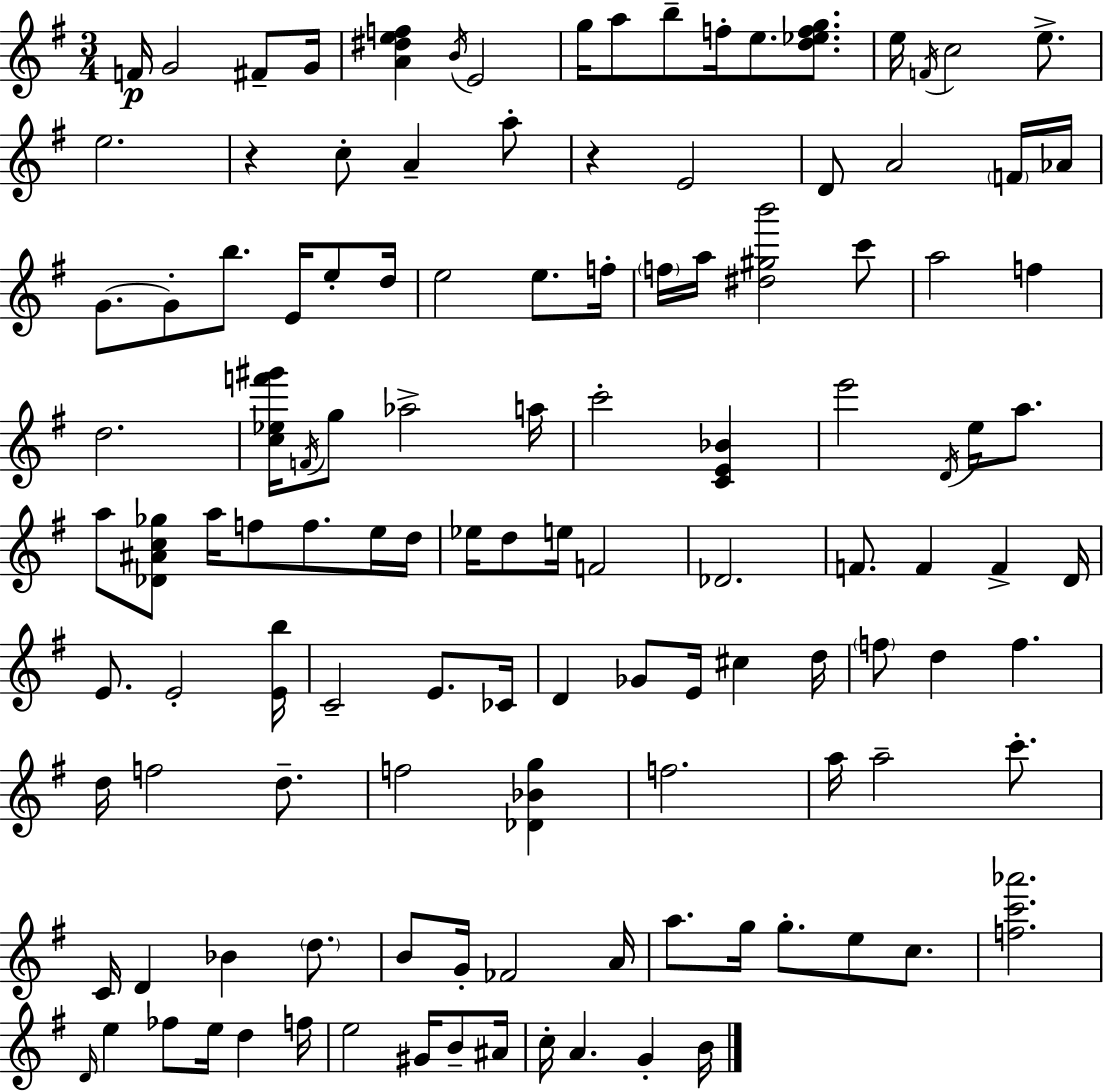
F4/s G4/h F#4/e G4/s [A4,D#5,E5,F5]/q {B4/s} E4/h G5/s A5/e B5/e F5/s E5/e. [D5,Eb5,F5,G5]/e. E5/s {F4/s} C5/h E5/e. E5/h. R/q C5/e A4/q A5/e R/q E4/h D4/e A4/h F4/s Ab4/s G4/e. G4/e B5/e. E4/s E5/e D5/s E5/h E5/e. F5/s F5/s A5/s [D#5,G#5,B6]/h C6/e A5/h F5/q D5/h. [C5,Eb5,F6,G#6]/s {F4/s} G5/e Ab5/h A5/s C6/h [C4,E4,Bb4]/q E6/h {D4/s} E5/s A5/e. A5/e [Db4,A#4,C5,Gb5]/e A5/s F5/e F5/e. E5/s D5/s Eb5/s D5/e E5/s F4/h Db4/h. F4/e. F4/q F4/q D4/s E4/e. E4/h [E4,B5]/s C4/h E4/e. Cb4/s D4/q Gb4/e E4/s C#5/q D5/s F5/e D5/q F5/q. D5/s F5/h D5/e. F5/h [Db4,Bb4,G5]/q F5/h. A5/s A5/h C6/e. C4/s D4/q Bb4/q D5/e. B4/e G4/s Fb4/h A4/s A5/e. G5/s G5/e. E5/e C5/e. [F5,C6,Ab6]/h. {D4/s} E5/q Fb5/e E5/s D5/q F5/s E5/h G#4/s B4/e A#4/s C5/s A4/q. G4/q B4/s